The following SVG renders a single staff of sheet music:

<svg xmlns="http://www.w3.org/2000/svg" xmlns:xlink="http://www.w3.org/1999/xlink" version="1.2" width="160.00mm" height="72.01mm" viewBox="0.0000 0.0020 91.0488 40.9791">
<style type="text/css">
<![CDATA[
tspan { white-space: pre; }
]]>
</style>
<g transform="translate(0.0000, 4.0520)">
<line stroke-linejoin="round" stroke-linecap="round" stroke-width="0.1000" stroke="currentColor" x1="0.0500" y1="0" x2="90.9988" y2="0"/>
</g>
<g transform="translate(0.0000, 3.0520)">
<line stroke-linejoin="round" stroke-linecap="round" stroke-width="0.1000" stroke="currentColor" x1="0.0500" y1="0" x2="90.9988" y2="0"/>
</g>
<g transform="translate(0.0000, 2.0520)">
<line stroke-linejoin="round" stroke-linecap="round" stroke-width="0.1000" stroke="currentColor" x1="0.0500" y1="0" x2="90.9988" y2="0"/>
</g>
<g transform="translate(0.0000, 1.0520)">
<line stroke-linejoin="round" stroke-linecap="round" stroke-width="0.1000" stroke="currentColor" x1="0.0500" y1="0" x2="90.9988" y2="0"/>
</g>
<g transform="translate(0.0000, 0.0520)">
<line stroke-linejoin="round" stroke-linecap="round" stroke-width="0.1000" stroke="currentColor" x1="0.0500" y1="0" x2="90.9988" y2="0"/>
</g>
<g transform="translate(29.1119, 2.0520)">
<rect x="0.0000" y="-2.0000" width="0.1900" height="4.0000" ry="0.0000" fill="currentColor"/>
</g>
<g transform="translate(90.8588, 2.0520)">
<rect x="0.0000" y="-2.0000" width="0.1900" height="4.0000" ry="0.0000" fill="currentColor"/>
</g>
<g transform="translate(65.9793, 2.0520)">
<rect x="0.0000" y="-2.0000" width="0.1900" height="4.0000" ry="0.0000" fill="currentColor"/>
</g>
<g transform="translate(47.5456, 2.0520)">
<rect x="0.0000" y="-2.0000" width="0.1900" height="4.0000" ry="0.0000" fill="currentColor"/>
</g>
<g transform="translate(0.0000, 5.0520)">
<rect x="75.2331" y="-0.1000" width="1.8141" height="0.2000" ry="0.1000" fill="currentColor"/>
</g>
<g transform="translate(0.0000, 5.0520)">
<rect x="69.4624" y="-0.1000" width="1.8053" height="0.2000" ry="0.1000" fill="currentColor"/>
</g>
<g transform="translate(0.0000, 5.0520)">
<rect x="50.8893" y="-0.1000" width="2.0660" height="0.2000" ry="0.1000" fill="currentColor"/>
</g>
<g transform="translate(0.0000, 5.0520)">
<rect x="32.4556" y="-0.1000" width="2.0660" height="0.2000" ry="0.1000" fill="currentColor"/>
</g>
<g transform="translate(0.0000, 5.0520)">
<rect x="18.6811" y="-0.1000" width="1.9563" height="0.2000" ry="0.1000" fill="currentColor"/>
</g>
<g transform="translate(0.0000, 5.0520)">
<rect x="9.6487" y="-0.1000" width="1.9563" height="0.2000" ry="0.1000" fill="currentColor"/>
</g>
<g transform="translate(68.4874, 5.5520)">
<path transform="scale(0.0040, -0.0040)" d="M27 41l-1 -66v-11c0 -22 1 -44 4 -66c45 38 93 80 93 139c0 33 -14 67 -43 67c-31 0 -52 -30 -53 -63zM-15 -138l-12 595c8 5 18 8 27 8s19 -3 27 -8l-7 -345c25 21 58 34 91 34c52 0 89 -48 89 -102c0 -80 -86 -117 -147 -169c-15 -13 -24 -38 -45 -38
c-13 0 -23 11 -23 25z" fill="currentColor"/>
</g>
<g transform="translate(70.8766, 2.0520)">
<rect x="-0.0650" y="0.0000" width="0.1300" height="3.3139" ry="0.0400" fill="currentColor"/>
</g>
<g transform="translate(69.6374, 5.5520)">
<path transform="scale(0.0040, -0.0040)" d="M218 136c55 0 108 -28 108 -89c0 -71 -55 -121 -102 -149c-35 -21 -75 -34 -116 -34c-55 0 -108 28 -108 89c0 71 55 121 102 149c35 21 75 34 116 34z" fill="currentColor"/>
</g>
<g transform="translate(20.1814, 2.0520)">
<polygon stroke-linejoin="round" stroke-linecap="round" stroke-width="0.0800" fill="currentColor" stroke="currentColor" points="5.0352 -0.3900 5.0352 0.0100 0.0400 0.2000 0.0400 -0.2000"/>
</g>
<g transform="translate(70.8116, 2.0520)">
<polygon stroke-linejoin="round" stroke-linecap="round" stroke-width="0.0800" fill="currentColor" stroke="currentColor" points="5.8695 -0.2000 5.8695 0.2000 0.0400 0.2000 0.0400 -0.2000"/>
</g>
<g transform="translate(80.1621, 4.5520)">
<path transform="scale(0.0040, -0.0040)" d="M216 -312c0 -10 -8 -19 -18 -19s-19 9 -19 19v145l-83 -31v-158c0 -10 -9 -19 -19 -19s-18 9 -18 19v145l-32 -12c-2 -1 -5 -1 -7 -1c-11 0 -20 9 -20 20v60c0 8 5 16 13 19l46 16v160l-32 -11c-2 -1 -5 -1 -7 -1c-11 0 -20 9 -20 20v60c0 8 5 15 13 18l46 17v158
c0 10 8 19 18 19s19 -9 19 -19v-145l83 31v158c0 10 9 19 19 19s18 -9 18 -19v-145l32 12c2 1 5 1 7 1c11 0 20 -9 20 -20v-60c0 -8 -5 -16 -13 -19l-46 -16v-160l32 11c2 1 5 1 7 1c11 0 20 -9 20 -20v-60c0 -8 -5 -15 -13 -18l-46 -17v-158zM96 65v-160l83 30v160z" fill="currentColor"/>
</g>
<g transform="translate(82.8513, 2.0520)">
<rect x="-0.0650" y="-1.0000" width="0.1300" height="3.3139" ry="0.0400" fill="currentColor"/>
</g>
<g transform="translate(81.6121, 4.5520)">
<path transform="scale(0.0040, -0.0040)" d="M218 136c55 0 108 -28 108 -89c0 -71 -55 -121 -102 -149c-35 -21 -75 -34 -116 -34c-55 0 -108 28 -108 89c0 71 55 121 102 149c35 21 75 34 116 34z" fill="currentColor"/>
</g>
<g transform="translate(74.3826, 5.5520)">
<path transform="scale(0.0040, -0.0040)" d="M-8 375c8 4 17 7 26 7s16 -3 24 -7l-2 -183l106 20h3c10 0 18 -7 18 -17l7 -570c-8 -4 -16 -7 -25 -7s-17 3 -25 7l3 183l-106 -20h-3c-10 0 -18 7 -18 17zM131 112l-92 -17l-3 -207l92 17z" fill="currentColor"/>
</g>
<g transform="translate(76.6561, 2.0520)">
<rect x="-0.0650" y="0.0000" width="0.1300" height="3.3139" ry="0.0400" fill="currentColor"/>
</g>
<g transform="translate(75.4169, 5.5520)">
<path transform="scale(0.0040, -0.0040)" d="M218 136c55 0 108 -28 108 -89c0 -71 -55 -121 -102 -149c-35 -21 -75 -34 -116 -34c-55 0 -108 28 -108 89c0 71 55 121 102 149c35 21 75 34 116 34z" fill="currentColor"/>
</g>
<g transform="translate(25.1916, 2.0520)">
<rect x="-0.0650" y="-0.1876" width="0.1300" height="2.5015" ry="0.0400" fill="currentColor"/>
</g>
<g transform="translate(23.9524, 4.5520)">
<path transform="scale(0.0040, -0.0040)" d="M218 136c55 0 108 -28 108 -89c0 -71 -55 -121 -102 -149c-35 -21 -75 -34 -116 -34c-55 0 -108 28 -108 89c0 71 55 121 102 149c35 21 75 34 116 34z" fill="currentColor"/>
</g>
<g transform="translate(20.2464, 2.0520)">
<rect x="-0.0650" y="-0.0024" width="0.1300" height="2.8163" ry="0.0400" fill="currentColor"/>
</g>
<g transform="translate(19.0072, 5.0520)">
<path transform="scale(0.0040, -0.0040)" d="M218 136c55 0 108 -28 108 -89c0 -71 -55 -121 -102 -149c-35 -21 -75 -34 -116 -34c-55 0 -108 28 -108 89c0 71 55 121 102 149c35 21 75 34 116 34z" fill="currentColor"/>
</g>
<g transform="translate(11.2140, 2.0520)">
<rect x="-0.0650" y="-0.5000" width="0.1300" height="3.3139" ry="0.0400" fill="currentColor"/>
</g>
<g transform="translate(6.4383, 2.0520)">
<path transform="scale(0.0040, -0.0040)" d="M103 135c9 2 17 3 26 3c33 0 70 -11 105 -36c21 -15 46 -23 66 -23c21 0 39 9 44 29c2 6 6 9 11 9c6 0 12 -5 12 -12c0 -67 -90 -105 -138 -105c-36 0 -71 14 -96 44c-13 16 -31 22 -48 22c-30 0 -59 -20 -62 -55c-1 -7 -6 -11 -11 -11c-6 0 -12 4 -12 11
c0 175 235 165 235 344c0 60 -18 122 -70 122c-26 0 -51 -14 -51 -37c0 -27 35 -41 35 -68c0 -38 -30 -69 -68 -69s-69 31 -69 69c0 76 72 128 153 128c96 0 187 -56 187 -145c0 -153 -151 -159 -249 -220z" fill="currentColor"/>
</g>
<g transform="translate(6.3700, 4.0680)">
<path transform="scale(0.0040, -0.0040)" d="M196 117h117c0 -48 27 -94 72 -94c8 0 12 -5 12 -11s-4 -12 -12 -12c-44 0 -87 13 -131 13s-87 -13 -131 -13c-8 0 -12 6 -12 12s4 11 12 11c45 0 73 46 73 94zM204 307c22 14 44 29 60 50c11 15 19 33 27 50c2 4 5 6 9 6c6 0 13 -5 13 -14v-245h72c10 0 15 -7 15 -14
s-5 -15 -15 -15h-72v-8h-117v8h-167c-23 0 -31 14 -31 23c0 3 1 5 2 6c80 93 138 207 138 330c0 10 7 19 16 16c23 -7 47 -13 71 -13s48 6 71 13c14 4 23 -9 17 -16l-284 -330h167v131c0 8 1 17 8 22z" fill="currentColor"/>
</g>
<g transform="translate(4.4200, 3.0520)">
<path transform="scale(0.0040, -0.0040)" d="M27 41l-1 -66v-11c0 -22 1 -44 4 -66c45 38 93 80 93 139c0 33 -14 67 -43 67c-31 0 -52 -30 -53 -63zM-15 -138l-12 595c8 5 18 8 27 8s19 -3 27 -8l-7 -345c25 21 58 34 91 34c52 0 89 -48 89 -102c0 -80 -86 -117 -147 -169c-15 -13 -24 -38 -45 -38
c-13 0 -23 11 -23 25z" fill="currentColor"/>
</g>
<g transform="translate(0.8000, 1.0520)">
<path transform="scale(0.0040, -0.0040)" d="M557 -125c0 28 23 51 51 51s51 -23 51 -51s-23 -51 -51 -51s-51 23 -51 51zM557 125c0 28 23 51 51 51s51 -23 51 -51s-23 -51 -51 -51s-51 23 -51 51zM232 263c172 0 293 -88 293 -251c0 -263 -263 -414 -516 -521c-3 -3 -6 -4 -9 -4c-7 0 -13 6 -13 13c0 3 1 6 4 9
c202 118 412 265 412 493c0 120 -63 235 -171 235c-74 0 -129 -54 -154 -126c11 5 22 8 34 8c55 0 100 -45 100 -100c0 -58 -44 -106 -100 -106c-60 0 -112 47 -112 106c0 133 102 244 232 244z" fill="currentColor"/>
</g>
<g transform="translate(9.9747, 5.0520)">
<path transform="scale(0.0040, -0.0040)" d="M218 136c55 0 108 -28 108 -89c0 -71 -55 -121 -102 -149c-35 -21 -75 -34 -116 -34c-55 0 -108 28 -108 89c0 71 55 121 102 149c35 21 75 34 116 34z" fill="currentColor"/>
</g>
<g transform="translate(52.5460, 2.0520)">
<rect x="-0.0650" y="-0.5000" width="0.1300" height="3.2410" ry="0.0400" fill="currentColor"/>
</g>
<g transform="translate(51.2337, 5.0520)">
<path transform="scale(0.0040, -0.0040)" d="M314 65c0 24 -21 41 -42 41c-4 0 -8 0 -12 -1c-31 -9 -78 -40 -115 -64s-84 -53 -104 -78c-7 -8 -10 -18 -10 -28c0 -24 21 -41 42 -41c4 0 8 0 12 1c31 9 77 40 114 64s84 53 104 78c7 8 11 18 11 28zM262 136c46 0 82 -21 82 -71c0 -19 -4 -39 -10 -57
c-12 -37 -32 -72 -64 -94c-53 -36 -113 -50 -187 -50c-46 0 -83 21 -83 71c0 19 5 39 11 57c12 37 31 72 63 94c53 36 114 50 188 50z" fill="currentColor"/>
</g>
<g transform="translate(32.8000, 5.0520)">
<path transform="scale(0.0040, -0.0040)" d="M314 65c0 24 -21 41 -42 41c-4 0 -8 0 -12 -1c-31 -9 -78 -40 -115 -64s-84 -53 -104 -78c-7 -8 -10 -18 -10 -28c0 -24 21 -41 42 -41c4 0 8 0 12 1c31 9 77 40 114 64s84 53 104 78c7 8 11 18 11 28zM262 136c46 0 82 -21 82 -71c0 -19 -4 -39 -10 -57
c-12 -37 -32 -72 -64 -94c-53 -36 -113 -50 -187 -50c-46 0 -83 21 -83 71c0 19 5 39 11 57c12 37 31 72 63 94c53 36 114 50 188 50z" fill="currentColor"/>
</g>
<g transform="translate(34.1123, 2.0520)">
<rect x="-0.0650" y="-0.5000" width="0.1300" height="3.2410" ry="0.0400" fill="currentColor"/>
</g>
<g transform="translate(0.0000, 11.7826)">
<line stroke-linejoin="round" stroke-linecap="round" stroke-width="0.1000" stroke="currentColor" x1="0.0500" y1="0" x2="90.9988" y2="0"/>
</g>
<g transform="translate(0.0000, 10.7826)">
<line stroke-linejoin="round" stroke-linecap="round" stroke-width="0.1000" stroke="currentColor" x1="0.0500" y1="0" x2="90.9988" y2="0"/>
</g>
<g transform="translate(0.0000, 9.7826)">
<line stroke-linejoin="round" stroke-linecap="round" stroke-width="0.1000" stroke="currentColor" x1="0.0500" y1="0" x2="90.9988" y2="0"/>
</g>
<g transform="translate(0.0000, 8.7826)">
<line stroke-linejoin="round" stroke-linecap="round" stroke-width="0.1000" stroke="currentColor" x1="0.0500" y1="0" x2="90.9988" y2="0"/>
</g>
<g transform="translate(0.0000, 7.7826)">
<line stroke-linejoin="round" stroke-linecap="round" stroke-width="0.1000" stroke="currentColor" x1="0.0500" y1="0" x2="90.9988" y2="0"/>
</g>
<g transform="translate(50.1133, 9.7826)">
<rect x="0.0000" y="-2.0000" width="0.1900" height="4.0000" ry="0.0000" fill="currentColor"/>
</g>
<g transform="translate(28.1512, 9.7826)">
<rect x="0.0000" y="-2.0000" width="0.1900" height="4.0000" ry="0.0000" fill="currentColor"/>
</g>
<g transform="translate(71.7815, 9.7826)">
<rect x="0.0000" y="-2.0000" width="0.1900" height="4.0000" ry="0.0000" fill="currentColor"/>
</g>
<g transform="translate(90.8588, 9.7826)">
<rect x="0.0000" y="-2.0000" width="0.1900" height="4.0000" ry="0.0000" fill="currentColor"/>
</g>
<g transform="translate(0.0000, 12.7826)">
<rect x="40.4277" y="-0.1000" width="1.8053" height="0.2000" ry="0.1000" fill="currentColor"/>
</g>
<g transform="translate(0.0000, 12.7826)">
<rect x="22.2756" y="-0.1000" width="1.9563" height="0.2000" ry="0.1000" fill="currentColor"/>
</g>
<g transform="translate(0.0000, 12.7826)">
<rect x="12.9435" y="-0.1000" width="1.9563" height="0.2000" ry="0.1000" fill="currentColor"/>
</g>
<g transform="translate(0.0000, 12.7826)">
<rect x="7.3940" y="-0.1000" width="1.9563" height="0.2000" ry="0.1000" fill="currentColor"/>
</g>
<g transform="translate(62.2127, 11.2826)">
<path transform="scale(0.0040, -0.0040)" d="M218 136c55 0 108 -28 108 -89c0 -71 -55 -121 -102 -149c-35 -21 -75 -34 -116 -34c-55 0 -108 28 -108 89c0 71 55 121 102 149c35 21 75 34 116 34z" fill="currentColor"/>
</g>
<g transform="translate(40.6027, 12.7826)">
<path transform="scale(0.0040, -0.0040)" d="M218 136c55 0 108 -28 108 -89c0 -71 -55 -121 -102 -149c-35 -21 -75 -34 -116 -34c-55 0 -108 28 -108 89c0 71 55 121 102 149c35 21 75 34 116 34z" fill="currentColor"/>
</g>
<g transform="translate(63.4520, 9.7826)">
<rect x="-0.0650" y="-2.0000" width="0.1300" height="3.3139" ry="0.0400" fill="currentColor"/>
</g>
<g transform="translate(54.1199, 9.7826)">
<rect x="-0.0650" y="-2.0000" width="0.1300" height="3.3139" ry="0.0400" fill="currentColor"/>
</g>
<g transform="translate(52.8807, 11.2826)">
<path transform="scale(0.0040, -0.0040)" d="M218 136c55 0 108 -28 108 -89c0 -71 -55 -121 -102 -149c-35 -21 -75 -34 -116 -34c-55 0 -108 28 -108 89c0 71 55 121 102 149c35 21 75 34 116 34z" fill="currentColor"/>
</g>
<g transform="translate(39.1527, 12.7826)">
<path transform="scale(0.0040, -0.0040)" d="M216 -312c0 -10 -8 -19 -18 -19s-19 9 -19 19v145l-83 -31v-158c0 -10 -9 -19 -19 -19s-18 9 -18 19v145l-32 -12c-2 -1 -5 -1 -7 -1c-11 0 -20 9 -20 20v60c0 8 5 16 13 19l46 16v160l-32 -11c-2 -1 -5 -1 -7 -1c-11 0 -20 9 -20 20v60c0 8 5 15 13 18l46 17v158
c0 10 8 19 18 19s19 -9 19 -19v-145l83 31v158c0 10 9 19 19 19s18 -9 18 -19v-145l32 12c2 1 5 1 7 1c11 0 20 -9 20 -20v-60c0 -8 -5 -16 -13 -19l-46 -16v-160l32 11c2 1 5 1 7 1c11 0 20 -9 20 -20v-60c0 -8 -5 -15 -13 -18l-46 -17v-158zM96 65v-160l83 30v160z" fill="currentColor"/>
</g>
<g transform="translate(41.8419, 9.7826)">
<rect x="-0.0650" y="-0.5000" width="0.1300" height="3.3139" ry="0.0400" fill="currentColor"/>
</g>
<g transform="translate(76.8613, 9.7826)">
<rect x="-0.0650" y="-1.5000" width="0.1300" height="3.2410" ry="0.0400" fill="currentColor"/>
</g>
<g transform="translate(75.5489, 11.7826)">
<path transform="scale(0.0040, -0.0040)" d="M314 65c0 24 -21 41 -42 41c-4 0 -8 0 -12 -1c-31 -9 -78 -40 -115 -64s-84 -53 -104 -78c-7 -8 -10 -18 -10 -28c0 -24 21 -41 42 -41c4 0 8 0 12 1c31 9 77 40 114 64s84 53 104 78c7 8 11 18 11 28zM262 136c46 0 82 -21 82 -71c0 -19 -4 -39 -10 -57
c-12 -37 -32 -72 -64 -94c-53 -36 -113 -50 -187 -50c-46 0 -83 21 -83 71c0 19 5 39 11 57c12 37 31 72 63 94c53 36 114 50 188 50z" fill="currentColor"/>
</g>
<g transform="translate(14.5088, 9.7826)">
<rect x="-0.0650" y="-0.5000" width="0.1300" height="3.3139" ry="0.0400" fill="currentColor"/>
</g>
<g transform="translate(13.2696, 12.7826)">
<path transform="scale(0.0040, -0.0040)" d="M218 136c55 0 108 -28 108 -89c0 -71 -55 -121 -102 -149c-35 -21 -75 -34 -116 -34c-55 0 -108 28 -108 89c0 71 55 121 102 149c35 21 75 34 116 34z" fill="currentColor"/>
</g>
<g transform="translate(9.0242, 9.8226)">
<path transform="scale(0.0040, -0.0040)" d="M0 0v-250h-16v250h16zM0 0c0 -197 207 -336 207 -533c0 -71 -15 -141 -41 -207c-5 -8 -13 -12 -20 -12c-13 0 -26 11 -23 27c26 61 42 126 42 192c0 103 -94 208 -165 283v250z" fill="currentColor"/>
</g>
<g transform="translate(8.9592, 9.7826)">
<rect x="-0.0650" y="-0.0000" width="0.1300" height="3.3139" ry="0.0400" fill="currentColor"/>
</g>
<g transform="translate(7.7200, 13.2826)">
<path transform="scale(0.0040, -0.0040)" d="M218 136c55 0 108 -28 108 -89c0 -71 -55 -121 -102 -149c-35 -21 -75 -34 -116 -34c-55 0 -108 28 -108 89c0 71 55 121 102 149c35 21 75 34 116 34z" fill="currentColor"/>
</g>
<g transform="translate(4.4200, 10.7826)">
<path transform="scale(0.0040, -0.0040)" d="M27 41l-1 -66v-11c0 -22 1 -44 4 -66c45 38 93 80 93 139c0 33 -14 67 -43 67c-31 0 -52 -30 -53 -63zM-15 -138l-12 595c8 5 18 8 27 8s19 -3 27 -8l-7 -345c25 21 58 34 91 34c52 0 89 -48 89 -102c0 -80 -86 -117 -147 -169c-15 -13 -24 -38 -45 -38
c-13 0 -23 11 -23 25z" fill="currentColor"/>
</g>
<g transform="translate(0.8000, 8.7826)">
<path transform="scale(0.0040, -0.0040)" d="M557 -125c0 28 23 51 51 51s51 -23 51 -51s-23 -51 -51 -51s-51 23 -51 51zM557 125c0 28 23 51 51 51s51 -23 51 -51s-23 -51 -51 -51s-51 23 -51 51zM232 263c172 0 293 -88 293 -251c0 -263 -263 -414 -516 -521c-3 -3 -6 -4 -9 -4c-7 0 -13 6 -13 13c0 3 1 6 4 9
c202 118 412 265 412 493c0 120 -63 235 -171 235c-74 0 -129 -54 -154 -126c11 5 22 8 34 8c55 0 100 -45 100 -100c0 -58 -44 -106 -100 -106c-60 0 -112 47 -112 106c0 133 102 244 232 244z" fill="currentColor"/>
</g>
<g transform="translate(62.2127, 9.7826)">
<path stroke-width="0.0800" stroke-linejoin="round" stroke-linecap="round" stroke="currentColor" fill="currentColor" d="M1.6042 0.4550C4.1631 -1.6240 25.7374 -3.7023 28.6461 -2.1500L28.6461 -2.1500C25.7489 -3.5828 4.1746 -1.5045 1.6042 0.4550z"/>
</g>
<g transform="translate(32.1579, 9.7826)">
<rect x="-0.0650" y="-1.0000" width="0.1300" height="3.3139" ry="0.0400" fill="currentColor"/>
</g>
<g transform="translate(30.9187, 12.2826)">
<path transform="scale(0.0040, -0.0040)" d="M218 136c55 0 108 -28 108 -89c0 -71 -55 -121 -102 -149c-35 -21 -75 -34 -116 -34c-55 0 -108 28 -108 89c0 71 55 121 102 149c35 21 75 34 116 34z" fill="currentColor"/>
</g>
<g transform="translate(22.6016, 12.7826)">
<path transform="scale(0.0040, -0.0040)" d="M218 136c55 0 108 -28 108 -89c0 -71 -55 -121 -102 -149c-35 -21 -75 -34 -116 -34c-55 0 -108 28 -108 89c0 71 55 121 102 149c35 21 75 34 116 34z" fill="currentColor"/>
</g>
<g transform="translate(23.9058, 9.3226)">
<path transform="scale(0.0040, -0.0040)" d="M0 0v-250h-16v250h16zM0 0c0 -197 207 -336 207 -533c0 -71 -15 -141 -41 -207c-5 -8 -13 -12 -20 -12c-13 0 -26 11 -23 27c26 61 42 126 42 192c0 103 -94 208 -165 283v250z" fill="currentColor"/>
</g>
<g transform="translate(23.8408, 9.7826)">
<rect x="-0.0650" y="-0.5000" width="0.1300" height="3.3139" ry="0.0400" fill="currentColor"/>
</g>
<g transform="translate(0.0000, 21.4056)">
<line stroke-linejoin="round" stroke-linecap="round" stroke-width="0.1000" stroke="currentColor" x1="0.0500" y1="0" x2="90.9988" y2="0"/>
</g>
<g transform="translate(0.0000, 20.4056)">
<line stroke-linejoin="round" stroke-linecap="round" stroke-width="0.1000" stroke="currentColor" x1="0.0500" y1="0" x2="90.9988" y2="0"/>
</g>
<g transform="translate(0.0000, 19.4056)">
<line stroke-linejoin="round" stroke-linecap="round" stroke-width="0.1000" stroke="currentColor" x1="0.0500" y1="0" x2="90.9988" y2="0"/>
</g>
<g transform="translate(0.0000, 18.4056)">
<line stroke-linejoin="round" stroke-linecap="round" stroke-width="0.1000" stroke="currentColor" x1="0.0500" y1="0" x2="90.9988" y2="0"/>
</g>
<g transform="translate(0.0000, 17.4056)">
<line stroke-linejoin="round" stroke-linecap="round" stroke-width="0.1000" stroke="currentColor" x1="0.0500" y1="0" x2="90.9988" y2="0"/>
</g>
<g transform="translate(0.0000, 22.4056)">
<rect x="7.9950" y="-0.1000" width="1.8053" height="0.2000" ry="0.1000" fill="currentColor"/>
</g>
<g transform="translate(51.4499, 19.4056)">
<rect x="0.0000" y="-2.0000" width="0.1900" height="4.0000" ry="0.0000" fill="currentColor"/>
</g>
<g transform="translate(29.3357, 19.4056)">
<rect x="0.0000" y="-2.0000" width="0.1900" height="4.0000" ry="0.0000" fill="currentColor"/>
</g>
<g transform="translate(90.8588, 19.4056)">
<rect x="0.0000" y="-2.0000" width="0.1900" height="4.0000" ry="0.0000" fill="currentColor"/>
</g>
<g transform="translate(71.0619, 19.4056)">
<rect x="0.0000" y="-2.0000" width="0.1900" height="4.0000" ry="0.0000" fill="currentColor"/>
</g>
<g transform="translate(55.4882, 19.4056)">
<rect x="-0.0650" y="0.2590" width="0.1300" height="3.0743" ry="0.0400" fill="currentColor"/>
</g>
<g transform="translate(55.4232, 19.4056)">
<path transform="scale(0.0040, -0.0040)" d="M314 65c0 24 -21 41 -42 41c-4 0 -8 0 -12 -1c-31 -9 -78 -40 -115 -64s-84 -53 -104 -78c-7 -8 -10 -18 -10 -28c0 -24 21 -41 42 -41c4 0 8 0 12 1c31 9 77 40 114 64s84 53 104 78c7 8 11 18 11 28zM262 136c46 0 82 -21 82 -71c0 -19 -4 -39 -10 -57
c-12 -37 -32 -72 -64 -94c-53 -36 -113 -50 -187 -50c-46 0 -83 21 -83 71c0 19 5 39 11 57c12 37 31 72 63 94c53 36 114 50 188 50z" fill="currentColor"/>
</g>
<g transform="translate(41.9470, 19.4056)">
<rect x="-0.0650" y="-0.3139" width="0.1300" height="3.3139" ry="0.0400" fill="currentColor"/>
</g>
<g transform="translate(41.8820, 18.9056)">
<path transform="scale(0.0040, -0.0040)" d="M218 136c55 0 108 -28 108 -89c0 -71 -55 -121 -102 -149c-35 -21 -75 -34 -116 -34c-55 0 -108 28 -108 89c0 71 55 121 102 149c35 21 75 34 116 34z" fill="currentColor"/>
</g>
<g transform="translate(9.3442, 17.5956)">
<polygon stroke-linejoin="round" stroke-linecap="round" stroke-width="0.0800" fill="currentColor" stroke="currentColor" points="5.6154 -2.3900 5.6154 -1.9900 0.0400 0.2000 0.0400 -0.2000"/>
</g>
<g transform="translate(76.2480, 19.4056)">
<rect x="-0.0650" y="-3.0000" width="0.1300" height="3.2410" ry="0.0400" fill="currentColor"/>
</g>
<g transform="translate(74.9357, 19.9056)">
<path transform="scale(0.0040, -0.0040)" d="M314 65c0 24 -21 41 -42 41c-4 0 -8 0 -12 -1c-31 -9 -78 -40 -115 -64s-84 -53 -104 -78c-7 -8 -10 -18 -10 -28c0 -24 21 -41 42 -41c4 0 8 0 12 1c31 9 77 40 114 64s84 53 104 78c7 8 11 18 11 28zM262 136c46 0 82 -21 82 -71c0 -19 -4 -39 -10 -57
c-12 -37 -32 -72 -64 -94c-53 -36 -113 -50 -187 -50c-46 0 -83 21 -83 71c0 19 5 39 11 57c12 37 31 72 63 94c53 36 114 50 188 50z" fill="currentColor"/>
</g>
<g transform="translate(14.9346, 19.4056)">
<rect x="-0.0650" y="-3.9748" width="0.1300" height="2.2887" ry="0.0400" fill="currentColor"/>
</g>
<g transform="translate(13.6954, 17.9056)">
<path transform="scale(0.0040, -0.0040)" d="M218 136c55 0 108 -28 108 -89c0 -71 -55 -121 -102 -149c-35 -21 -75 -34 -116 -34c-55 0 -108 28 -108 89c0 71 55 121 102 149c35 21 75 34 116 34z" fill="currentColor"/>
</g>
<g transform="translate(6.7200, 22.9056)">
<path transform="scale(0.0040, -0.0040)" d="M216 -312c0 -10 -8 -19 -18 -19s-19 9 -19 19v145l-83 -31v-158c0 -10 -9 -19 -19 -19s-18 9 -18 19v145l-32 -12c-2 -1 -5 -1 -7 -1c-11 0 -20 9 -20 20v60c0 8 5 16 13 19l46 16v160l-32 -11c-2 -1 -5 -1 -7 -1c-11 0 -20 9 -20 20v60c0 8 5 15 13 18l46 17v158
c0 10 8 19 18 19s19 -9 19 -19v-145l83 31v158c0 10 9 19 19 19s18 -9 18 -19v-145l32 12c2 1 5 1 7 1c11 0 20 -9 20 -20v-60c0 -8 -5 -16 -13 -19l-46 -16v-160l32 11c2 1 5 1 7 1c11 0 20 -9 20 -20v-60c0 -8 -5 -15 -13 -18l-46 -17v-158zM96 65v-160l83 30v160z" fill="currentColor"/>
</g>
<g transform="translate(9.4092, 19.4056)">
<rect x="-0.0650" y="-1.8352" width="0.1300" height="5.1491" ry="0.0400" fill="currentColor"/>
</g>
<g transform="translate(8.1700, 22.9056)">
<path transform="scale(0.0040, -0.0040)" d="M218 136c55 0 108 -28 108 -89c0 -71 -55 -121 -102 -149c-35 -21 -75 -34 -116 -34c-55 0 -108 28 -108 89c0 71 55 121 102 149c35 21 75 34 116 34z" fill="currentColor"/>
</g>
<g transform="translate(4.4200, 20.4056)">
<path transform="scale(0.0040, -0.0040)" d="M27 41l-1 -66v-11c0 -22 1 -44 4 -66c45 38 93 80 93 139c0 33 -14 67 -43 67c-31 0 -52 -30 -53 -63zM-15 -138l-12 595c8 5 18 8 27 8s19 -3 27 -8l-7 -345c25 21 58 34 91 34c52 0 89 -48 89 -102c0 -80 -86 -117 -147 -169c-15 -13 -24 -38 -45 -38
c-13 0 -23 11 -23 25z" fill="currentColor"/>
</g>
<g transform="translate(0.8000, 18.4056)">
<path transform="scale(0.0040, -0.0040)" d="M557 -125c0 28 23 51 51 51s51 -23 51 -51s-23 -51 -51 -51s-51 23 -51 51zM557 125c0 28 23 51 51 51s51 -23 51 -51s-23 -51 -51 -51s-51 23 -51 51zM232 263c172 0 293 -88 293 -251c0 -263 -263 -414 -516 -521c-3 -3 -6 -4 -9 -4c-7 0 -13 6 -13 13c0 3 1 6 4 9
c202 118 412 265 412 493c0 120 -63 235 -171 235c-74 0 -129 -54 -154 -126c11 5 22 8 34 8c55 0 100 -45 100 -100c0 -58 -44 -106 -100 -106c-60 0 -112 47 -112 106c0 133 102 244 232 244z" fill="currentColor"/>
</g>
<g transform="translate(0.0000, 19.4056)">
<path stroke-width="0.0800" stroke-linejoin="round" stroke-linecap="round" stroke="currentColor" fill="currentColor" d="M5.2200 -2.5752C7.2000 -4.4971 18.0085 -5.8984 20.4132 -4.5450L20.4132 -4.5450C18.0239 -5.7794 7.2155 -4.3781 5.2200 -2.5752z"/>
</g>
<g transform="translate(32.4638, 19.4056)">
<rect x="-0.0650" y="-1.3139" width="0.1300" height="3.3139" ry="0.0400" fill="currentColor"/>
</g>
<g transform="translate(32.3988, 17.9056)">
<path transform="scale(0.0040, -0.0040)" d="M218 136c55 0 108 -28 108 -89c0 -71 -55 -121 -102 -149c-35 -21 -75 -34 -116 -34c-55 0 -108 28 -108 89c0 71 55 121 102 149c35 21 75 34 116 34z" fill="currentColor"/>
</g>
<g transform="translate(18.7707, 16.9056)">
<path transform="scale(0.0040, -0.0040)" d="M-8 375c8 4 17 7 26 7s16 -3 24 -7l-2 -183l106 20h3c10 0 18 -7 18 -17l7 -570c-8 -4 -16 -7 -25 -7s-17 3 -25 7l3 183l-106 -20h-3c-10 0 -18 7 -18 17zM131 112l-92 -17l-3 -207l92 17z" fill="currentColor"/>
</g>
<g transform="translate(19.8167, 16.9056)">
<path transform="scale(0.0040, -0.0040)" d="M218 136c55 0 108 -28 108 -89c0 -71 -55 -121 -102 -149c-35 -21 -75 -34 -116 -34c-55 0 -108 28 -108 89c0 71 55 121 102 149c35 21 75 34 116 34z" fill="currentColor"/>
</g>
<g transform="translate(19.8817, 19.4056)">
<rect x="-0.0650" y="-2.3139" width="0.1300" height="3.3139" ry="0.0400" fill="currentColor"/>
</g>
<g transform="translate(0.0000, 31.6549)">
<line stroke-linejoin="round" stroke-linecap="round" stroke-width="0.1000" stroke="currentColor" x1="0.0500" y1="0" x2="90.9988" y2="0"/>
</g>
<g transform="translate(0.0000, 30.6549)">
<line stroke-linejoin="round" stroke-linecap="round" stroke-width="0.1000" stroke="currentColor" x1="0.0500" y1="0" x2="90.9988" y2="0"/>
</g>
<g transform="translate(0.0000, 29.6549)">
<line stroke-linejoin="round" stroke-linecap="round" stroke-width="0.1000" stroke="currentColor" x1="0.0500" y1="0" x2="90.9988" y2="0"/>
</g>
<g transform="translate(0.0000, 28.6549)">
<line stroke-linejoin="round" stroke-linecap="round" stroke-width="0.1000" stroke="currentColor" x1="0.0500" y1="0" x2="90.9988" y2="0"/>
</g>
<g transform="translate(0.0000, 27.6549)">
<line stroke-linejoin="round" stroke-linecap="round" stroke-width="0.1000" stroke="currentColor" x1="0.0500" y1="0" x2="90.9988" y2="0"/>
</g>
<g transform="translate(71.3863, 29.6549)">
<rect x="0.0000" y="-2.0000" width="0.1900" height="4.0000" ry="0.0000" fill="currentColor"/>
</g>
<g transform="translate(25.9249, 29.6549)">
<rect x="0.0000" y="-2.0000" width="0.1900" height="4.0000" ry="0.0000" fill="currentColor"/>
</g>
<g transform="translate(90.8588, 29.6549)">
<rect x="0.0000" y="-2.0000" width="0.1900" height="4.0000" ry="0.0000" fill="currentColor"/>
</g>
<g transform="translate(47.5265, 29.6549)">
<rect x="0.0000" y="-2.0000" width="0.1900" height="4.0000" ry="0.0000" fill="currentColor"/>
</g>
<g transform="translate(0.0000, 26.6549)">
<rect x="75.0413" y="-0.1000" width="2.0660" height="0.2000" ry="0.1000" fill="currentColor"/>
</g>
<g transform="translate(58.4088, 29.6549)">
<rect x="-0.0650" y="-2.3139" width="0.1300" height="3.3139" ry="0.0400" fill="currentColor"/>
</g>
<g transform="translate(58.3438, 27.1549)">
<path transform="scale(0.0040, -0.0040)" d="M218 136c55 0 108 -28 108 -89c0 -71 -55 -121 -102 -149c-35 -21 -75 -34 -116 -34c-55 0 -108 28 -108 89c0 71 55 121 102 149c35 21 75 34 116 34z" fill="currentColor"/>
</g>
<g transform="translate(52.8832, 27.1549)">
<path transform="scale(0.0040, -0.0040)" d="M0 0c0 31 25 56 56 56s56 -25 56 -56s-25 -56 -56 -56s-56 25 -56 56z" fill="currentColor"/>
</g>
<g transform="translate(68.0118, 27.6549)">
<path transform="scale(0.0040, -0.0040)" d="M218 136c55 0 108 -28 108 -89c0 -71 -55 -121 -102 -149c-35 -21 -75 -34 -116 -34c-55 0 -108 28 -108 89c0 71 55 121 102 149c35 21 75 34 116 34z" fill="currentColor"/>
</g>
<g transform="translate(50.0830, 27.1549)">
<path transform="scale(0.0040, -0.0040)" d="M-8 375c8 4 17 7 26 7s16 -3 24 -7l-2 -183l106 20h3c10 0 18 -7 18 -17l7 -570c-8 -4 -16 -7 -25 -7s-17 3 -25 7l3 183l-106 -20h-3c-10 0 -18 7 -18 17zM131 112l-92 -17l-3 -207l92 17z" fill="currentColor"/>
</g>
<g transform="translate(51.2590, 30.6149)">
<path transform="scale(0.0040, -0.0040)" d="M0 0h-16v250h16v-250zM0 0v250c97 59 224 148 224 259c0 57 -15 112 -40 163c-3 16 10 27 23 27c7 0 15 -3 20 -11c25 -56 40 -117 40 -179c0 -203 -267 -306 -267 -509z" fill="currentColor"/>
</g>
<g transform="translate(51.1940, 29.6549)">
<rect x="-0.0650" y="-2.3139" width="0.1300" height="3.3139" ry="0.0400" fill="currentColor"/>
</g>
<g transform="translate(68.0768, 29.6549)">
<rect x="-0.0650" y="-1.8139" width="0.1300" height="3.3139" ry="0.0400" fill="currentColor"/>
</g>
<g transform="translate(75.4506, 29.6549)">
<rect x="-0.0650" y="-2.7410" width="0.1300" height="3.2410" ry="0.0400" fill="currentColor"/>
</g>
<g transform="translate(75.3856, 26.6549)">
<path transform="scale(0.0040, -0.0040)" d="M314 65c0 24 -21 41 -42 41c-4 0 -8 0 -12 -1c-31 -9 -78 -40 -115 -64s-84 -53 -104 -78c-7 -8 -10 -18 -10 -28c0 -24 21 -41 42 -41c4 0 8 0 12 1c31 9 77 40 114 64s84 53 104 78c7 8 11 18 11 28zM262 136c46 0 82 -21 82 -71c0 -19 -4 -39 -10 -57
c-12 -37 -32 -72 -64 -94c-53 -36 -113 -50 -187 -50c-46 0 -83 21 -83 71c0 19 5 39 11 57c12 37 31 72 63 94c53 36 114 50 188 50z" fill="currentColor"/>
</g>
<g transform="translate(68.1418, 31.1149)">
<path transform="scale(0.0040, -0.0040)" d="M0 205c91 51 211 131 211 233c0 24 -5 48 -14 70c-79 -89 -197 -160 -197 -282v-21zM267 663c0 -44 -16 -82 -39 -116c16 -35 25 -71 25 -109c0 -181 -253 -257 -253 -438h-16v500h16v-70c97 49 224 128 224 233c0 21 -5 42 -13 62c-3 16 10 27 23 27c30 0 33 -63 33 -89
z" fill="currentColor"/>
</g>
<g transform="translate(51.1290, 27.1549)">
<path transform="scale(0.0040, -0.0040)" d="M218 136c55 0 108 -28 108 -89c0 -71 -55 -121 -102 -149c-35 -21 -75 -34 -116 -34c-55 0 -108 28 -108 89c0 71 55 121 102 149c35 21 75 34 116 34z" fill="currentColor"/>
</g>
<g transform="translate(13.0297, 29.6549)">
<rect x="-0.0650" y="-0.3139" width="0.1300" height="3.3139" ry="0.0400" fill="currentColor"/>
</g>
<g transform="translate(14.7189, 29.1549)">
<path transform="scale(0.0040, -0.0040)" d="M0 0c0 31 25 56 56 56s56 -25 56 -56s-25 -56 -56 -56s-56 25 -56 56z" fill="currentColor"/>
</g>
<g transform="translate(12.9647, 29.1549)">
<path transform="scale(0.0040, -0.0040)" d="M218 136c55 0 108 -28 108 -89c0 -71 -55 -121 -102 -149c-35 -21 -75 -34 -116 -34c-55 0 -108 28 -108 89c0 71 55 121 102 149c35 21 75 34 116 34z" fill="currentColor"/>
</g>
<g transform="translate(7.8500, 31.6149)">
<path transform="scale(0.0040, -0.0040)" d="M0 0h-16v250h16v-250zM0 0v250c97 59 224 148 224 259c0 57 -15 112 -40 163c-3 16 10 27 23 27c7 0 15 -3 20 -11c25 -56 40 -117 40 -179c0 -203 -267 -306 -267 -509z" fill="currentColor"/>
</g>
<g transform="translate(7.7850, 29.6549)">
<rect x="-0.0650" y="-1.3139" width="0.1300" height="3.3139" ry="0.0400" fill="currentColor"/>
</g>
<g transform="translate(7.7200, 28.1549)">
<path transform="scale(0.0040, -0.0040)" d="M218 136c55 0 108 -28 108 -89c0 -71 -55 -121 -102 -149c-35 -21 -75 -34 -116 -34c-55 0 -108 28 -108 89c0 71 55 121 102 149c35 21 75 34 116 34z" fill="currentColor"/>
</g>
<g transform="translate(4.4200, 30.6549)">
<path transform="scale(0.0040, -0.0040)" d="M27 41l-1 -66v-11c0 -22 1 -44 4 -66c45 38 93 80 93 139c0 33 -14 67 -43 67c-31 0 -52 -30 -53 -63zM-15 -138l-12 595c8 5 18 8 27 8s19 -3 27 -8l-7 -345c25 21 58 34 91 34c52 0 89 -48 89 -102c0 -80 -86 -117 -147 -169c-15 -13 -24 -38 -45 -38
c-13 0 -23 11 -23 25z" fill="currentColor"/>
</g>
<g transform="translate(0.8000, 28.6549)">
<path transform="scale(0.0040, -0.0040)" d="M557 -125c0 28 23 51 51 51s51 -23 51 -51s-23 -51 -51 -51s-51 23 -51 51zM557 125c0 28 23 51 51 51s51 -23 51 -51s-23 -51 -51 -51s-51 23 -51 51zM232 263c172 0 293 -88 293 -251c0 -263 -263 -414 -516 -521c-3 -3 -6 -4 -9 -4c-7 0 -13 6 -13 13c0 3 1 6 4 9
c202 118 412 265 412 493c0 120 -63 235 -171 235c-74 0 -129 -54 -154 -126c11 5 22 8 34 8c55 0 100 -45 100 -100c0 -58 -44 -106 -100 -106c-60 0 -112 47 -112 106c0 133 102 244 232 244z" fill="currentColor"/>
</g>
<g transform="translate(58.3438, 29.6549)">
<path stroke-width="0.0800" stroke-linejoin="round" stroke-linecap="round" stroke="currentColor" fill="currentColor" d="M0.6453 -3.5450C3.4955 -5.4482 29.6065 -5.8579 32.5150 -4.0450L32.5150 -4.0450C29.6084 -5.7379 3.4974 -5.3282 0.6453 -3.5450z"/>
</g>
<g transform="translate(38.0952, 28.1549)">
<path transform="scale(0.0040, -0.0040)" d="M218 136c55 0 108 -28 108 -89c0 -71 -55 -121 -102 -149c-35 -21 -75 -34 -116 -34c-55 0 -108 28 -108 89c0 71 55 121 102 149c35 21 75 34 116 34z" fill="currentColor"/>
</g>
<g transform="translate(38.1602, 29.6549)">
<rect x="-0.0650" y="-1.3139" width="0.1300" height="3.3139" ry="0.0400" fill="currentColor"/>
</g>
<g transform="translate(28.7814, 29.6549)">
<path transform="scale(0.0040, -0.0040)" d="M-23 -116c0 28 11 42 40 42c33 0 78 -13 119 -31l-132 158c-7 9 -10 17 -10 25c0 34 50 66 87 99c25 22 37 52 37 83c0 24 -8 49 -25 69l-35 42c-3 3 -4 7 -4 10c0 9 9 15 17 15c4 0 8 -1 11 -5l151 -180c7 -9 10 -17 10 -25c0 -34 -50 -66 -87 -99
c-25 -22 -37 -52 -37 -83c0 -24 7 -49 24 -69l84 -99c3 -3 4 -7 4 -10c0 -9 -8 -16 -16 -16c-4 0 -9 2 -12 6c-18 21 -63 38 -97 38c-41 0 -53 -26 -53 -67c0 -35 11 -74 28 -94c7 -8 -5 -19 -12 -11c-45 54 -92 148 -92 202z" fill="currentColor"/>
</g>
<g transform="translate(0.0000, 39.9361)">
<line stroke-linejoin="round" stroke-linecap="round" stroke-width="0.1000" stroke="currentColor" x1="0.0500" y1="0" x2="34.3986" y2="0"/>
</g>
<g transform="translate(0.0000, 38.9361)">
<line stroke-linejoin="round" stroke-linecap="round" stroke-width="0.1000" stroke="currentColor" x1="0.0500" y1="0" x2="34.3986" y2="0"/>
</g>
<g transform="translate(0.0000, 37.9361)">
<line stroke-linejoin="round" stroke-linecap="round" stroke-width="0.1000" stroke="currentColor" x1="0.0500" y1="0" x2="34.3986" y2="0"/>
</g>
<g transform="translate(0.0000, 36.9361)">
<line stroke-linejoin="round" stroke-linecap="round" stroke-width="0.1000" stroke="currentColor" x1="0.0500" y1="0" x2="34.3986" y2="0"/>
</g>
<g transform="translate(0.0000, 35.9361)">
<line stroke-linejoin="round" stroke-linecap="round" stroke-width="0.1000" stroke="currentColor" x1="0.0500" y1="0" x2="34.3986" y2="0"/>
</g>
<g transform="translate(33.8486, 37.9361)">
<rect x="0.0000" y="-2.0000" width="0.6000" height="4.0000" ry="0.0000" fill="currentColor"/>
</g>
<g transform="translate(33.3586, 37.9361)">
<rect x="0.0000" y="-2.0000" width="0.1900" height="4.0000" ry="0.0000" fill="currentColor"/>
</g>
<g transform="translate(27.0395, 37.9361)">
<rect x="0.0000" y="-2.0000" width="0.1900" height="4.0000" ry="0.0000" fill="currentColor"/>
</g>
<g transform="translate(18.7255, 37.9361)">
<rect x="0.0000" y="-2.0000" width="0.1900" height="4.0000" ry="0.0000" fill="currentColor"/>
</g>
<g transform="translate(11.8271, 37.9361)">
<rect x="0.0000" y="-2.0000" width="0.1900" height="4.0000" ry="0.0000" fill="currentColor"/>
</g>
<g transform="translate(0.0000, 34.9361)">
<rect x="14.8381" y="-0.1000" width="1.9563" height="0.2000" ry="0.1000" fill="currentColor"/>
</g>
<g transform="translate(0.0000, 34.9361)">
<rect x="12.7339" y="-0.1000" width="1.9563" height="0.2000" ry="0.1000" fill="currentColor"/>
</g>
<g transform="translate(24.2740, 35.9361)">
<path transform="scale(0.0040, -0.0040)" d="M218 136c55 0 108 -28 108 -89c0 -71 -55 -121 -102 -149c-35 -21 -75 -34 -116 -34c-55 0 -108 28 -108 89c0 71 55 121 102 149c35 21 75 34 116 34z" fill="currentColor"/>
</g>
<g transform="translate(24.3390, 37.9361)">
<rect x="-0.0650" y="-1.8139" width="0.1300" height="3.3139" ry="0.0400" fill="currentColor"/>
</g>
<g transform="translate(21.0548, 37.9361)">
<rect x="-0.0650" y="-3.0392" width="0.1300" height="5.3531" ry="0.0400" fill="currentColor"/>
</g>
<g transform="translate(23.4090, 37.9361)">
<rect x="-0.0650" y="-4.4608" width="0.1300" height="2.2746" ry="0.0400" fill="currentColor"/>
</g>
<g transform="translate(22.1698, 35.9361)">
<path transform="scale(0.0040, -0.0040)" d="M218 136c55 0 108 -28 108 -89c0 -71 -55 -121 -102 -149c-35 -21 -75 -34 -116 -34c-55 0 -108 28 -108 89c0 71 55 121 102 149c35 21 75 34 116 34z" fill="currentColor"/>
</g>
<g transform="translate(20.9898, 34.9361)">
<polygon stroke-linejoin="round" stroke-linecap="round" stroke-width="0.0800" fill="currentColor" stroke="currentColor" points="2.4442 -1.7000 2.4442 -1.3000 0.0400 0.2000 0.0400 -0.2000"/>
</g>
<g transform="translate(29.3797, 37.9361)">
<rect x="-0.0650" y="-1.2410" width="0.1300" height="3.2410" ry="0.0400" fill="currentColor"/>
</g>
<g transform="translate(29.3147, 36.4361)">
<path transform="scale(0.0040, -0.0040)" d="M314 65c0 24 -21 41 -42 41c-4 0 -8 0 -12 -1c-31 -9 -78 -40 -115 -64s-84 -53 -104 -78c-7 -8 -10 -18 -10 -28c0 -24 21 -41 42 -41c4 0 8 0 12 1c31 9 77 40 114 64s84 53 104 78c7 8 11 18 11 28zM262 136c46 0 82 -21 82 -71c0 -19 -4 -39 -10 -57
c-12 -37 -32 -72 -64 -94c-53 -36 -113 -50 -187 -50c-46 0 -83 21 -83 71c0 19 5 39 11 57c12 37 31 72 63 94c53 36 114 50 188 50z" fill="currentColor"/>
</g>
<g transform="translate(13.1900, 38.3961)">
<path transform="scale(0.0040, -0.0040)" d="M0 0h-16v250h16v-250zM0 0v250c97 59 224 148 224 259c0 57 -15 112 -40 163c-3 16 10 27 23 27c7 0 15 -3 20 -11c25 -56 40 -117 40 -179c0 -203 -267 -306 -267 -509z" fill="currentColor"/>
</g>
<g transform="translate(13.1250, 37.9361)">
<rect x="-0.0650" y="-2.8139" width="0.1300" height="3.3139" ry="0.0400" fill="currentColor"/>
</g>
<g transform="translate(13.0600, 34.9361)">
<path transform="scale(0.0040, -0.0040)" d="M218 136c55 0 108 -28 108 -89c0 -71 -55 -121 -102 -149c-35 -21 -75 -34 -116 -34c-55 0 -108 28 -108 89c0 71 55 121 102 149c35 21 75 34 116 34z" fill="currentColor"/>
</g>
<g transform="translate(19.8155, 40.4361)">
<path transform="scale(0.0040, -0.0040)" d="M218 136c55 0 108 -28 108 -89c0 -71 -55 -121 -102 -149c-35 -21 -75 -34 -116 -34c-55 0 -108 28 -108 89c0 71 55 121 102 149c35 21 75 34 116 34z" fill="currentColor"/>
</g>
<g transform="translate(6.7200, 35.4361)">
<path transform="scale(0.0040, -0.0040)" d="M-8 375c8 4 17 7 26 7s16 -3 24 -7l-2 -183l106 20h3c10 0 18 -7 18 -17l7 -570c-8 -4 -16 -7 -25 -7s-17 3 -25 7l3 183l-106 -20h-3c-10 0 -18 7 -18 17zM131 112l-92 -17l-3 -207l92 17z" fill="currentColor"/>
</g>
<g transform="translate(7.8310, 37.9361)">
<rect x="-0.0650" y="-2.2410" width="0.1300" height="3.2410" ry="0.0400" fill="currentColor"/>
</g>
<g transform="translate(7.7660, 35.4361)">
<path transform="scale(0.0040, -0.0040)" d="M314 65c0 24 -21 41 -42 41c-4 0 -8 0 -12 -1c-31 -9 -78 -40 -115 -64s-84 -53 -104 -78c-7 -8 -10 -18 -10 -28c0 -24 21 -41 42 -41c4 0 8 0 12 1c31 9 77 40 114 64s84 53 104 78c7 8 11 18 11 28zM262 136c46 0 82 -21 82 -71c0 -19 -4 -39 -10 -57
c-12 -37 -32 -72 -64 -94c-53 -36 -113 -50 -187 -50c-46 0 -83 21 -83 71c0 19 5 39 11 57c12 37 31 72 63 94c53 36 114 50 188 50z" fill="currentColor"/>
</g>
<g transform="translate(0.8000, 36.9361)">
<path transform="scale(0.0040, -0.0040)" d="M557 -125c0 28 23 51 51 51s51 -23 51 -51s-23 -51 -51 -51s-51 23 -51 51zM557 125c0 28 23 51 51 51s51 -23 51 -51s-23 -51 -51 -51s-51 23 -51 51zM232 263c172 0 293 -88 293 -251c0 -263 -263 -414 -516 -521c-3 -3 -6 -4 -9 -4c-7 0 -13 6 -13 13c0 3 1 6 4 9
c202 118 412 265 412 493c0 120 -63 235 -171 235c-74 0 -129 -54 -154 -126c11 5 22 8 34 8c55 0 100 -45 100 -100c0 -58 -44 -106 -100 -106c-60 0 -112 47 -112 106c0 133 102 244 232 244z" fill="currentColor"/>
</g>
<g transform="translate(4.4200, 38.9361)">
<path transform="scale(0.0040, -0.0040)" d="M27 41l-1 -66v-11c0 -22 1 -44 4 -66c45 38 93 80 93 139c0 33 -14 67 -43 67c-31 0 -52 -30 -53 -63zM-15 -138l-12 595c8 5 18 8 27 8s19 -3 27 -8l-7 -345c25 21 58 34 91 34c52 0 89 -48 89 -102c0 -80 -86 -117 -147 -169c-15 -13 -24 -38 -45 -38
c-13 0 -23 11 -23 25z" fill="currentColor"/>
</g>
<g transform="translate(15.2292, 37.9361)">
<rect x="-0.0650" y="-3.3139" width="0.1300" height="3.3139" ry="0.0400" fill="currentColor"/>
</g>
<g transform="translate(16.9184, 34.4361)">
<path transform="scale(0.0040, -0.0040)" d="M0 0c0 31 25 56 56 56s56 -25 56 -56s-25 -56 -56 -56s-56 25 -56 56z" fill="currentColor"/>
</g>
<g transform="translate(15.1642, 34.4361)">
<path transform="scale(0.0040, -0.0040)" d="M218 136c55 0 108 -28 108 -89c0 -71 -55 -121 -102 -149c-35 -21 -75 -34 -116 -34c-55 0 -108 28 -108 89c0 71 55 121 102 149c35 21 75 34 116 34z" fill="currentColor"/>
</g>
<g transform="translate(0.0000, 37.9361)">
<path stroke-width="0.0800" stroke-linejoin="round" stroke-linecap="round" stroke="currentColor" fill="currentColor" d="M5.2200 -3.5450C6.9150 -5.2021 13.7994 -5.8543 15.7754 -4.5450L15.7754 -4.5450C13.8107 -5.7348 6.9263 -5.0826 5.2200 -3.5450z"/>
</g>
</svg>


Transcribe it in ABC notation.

X:1
T:
M:2/4
L:1/8
K:F clef=bass
E,,2 E,, F,, | E,,4 | E,,4 | _D,, =D,, ^F,,2 |
D,, E,,2 E,, | F,,2 ^E,,2 | A,,2 (A,,2 | G,,4 |
^D,, G, =B,2) | G,2 E,2 | D,4 | C,4 |
G, E,3 | z2 G,2 | =B,3/2 (=B,2 A,/2 | C4 |
=B,4 | C D3) | F,, A, A,2 | G,4 |]